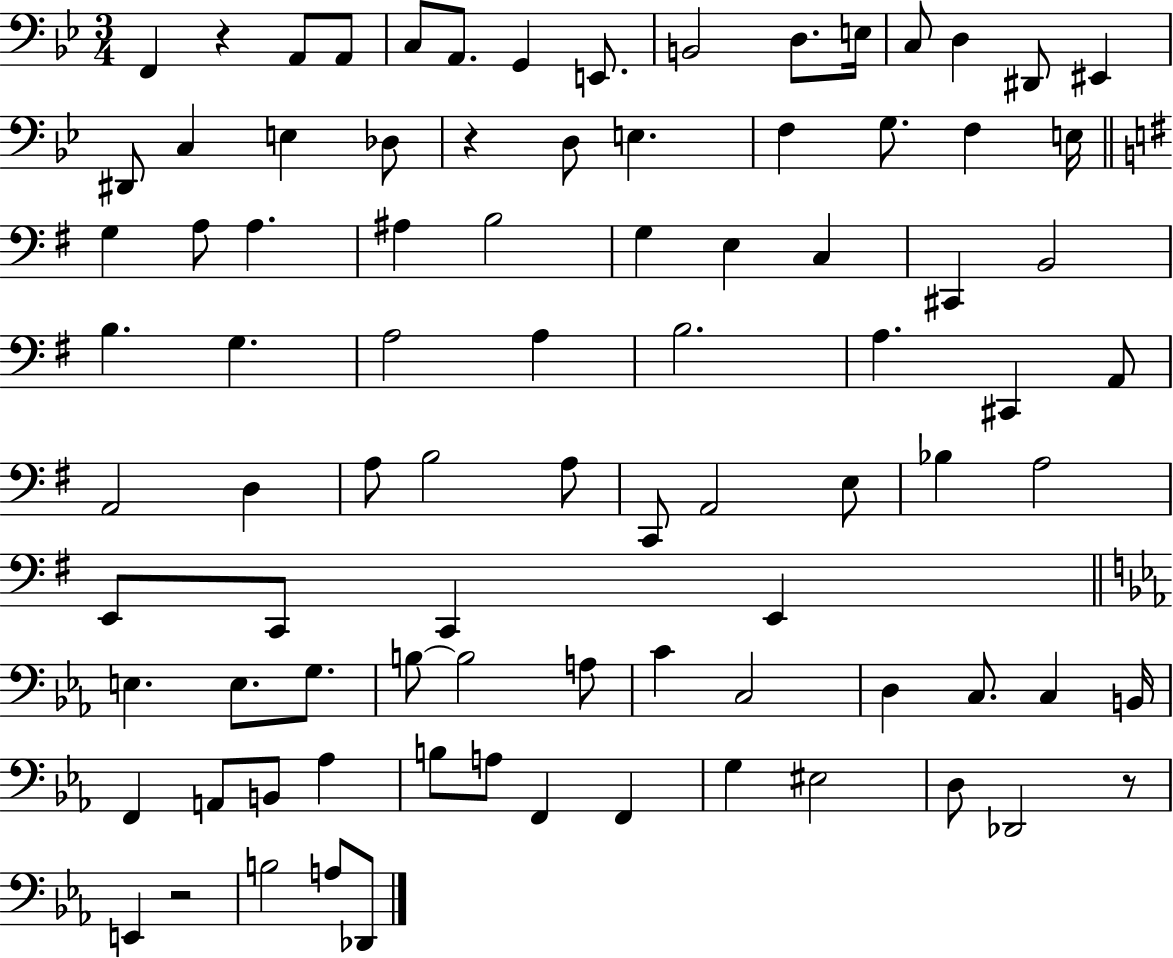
F2/q R/q A2/e A2/e C3/e A2/e. G2/q E2/e. B2/h D3/e. E3/s C3/e D3/q D#2/e E#2/q D#2/e C3/q E3/q Db3/e R/q D3/e E3/q. F3/q G3/e. F3/q E3/s G3/q A3/e A3/q. A#3/q B3/h G3/q E3/q C3/q C#2/q B2/h B3/q. G3/q. A3/h A3/q B3/h. A3/q. C#2/q A2/e A2/h D3/q A3/e B3/h A3/e C2/e A2/h E3/e Bb3/q A3/h E2/e C2/e C2/q E2/q E3/q. E3/e. G3/e. B3/e B3/h A3/e C4/q C3/h D3/q C3/e. C3/q B2/s F2/q A2/e B2/e Ab3/q B3/e A3/e F2/q F2/q G3/q E#3/h D3/e Db2/h R/e E2/q R/h B3/h A3/e Db2/e